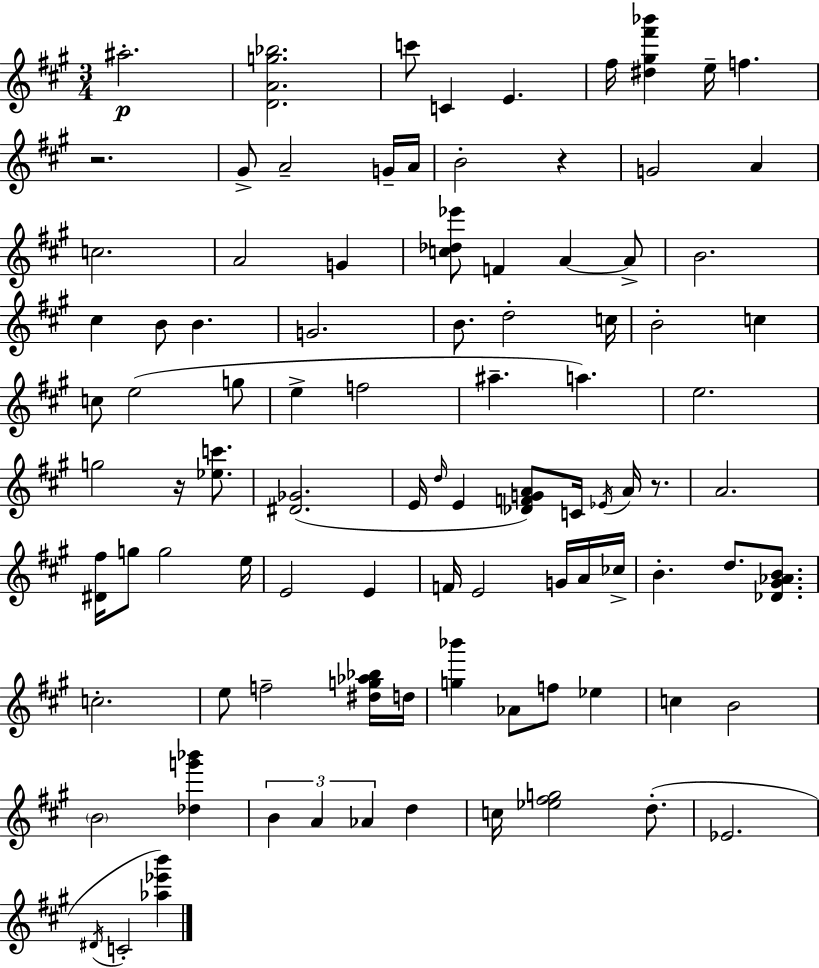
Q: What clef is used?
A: treble